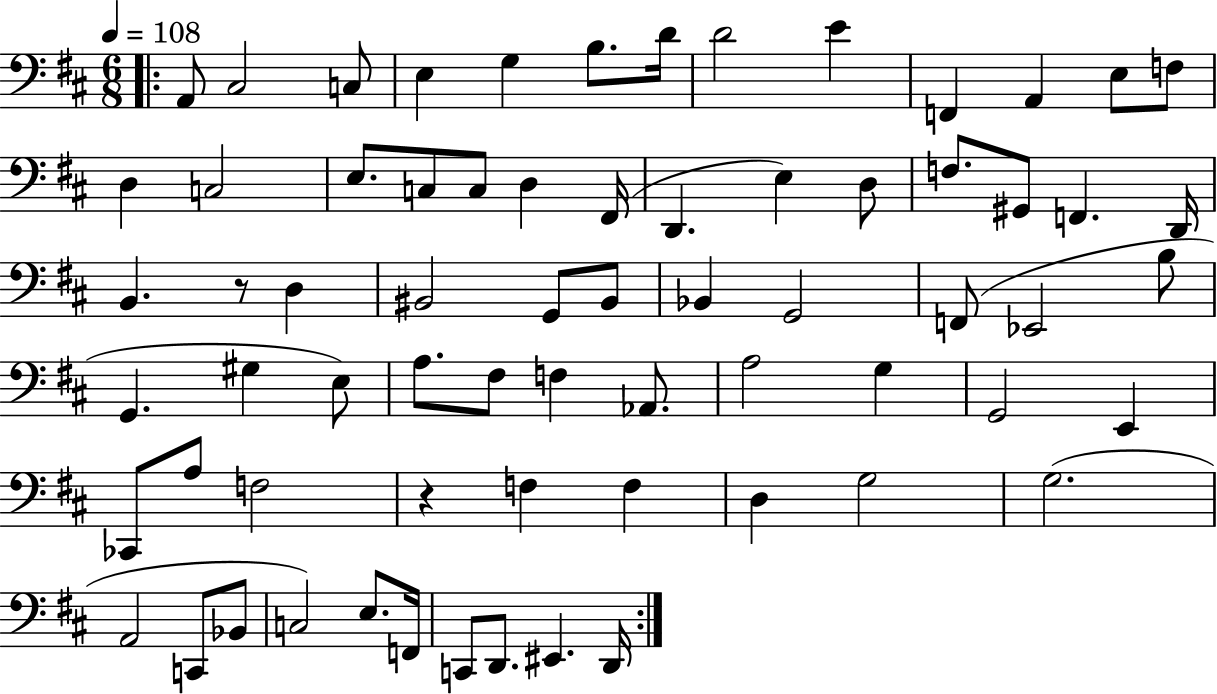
{
  \clef bass
  \numericTimeSignature
  \time 6/8
  \key d \major
  \tempo 4 = 108
  \repeat volta 2 { \bar ".|:" a,8 cis2 c8 | e4 g4 b8. d'16 | d'2 e'4 | f,4 a,4 e8 f8 | \break d4 c2 | e8. c8 c8 d4 fis,16( | d,4. e4) d8 | f8. gis,8 f,4. d,16 | \break b,4. r8 d4 | bis,2 g,8 bis,8 | bes,4 g,2 | f,8( ees,2 b8 | \break g,4. gis4 e8) | a8. fis8 f4 aes,8. | a2 g4 | g,2 e,4 | \break ces,8 a8 f2 | r4 f4 f4 | d4 g2 | g2.( | \break a,2 c,8 bes,8 | c2) e8. f,16 | c,8 d,8. eis,4. d,16 | }
}